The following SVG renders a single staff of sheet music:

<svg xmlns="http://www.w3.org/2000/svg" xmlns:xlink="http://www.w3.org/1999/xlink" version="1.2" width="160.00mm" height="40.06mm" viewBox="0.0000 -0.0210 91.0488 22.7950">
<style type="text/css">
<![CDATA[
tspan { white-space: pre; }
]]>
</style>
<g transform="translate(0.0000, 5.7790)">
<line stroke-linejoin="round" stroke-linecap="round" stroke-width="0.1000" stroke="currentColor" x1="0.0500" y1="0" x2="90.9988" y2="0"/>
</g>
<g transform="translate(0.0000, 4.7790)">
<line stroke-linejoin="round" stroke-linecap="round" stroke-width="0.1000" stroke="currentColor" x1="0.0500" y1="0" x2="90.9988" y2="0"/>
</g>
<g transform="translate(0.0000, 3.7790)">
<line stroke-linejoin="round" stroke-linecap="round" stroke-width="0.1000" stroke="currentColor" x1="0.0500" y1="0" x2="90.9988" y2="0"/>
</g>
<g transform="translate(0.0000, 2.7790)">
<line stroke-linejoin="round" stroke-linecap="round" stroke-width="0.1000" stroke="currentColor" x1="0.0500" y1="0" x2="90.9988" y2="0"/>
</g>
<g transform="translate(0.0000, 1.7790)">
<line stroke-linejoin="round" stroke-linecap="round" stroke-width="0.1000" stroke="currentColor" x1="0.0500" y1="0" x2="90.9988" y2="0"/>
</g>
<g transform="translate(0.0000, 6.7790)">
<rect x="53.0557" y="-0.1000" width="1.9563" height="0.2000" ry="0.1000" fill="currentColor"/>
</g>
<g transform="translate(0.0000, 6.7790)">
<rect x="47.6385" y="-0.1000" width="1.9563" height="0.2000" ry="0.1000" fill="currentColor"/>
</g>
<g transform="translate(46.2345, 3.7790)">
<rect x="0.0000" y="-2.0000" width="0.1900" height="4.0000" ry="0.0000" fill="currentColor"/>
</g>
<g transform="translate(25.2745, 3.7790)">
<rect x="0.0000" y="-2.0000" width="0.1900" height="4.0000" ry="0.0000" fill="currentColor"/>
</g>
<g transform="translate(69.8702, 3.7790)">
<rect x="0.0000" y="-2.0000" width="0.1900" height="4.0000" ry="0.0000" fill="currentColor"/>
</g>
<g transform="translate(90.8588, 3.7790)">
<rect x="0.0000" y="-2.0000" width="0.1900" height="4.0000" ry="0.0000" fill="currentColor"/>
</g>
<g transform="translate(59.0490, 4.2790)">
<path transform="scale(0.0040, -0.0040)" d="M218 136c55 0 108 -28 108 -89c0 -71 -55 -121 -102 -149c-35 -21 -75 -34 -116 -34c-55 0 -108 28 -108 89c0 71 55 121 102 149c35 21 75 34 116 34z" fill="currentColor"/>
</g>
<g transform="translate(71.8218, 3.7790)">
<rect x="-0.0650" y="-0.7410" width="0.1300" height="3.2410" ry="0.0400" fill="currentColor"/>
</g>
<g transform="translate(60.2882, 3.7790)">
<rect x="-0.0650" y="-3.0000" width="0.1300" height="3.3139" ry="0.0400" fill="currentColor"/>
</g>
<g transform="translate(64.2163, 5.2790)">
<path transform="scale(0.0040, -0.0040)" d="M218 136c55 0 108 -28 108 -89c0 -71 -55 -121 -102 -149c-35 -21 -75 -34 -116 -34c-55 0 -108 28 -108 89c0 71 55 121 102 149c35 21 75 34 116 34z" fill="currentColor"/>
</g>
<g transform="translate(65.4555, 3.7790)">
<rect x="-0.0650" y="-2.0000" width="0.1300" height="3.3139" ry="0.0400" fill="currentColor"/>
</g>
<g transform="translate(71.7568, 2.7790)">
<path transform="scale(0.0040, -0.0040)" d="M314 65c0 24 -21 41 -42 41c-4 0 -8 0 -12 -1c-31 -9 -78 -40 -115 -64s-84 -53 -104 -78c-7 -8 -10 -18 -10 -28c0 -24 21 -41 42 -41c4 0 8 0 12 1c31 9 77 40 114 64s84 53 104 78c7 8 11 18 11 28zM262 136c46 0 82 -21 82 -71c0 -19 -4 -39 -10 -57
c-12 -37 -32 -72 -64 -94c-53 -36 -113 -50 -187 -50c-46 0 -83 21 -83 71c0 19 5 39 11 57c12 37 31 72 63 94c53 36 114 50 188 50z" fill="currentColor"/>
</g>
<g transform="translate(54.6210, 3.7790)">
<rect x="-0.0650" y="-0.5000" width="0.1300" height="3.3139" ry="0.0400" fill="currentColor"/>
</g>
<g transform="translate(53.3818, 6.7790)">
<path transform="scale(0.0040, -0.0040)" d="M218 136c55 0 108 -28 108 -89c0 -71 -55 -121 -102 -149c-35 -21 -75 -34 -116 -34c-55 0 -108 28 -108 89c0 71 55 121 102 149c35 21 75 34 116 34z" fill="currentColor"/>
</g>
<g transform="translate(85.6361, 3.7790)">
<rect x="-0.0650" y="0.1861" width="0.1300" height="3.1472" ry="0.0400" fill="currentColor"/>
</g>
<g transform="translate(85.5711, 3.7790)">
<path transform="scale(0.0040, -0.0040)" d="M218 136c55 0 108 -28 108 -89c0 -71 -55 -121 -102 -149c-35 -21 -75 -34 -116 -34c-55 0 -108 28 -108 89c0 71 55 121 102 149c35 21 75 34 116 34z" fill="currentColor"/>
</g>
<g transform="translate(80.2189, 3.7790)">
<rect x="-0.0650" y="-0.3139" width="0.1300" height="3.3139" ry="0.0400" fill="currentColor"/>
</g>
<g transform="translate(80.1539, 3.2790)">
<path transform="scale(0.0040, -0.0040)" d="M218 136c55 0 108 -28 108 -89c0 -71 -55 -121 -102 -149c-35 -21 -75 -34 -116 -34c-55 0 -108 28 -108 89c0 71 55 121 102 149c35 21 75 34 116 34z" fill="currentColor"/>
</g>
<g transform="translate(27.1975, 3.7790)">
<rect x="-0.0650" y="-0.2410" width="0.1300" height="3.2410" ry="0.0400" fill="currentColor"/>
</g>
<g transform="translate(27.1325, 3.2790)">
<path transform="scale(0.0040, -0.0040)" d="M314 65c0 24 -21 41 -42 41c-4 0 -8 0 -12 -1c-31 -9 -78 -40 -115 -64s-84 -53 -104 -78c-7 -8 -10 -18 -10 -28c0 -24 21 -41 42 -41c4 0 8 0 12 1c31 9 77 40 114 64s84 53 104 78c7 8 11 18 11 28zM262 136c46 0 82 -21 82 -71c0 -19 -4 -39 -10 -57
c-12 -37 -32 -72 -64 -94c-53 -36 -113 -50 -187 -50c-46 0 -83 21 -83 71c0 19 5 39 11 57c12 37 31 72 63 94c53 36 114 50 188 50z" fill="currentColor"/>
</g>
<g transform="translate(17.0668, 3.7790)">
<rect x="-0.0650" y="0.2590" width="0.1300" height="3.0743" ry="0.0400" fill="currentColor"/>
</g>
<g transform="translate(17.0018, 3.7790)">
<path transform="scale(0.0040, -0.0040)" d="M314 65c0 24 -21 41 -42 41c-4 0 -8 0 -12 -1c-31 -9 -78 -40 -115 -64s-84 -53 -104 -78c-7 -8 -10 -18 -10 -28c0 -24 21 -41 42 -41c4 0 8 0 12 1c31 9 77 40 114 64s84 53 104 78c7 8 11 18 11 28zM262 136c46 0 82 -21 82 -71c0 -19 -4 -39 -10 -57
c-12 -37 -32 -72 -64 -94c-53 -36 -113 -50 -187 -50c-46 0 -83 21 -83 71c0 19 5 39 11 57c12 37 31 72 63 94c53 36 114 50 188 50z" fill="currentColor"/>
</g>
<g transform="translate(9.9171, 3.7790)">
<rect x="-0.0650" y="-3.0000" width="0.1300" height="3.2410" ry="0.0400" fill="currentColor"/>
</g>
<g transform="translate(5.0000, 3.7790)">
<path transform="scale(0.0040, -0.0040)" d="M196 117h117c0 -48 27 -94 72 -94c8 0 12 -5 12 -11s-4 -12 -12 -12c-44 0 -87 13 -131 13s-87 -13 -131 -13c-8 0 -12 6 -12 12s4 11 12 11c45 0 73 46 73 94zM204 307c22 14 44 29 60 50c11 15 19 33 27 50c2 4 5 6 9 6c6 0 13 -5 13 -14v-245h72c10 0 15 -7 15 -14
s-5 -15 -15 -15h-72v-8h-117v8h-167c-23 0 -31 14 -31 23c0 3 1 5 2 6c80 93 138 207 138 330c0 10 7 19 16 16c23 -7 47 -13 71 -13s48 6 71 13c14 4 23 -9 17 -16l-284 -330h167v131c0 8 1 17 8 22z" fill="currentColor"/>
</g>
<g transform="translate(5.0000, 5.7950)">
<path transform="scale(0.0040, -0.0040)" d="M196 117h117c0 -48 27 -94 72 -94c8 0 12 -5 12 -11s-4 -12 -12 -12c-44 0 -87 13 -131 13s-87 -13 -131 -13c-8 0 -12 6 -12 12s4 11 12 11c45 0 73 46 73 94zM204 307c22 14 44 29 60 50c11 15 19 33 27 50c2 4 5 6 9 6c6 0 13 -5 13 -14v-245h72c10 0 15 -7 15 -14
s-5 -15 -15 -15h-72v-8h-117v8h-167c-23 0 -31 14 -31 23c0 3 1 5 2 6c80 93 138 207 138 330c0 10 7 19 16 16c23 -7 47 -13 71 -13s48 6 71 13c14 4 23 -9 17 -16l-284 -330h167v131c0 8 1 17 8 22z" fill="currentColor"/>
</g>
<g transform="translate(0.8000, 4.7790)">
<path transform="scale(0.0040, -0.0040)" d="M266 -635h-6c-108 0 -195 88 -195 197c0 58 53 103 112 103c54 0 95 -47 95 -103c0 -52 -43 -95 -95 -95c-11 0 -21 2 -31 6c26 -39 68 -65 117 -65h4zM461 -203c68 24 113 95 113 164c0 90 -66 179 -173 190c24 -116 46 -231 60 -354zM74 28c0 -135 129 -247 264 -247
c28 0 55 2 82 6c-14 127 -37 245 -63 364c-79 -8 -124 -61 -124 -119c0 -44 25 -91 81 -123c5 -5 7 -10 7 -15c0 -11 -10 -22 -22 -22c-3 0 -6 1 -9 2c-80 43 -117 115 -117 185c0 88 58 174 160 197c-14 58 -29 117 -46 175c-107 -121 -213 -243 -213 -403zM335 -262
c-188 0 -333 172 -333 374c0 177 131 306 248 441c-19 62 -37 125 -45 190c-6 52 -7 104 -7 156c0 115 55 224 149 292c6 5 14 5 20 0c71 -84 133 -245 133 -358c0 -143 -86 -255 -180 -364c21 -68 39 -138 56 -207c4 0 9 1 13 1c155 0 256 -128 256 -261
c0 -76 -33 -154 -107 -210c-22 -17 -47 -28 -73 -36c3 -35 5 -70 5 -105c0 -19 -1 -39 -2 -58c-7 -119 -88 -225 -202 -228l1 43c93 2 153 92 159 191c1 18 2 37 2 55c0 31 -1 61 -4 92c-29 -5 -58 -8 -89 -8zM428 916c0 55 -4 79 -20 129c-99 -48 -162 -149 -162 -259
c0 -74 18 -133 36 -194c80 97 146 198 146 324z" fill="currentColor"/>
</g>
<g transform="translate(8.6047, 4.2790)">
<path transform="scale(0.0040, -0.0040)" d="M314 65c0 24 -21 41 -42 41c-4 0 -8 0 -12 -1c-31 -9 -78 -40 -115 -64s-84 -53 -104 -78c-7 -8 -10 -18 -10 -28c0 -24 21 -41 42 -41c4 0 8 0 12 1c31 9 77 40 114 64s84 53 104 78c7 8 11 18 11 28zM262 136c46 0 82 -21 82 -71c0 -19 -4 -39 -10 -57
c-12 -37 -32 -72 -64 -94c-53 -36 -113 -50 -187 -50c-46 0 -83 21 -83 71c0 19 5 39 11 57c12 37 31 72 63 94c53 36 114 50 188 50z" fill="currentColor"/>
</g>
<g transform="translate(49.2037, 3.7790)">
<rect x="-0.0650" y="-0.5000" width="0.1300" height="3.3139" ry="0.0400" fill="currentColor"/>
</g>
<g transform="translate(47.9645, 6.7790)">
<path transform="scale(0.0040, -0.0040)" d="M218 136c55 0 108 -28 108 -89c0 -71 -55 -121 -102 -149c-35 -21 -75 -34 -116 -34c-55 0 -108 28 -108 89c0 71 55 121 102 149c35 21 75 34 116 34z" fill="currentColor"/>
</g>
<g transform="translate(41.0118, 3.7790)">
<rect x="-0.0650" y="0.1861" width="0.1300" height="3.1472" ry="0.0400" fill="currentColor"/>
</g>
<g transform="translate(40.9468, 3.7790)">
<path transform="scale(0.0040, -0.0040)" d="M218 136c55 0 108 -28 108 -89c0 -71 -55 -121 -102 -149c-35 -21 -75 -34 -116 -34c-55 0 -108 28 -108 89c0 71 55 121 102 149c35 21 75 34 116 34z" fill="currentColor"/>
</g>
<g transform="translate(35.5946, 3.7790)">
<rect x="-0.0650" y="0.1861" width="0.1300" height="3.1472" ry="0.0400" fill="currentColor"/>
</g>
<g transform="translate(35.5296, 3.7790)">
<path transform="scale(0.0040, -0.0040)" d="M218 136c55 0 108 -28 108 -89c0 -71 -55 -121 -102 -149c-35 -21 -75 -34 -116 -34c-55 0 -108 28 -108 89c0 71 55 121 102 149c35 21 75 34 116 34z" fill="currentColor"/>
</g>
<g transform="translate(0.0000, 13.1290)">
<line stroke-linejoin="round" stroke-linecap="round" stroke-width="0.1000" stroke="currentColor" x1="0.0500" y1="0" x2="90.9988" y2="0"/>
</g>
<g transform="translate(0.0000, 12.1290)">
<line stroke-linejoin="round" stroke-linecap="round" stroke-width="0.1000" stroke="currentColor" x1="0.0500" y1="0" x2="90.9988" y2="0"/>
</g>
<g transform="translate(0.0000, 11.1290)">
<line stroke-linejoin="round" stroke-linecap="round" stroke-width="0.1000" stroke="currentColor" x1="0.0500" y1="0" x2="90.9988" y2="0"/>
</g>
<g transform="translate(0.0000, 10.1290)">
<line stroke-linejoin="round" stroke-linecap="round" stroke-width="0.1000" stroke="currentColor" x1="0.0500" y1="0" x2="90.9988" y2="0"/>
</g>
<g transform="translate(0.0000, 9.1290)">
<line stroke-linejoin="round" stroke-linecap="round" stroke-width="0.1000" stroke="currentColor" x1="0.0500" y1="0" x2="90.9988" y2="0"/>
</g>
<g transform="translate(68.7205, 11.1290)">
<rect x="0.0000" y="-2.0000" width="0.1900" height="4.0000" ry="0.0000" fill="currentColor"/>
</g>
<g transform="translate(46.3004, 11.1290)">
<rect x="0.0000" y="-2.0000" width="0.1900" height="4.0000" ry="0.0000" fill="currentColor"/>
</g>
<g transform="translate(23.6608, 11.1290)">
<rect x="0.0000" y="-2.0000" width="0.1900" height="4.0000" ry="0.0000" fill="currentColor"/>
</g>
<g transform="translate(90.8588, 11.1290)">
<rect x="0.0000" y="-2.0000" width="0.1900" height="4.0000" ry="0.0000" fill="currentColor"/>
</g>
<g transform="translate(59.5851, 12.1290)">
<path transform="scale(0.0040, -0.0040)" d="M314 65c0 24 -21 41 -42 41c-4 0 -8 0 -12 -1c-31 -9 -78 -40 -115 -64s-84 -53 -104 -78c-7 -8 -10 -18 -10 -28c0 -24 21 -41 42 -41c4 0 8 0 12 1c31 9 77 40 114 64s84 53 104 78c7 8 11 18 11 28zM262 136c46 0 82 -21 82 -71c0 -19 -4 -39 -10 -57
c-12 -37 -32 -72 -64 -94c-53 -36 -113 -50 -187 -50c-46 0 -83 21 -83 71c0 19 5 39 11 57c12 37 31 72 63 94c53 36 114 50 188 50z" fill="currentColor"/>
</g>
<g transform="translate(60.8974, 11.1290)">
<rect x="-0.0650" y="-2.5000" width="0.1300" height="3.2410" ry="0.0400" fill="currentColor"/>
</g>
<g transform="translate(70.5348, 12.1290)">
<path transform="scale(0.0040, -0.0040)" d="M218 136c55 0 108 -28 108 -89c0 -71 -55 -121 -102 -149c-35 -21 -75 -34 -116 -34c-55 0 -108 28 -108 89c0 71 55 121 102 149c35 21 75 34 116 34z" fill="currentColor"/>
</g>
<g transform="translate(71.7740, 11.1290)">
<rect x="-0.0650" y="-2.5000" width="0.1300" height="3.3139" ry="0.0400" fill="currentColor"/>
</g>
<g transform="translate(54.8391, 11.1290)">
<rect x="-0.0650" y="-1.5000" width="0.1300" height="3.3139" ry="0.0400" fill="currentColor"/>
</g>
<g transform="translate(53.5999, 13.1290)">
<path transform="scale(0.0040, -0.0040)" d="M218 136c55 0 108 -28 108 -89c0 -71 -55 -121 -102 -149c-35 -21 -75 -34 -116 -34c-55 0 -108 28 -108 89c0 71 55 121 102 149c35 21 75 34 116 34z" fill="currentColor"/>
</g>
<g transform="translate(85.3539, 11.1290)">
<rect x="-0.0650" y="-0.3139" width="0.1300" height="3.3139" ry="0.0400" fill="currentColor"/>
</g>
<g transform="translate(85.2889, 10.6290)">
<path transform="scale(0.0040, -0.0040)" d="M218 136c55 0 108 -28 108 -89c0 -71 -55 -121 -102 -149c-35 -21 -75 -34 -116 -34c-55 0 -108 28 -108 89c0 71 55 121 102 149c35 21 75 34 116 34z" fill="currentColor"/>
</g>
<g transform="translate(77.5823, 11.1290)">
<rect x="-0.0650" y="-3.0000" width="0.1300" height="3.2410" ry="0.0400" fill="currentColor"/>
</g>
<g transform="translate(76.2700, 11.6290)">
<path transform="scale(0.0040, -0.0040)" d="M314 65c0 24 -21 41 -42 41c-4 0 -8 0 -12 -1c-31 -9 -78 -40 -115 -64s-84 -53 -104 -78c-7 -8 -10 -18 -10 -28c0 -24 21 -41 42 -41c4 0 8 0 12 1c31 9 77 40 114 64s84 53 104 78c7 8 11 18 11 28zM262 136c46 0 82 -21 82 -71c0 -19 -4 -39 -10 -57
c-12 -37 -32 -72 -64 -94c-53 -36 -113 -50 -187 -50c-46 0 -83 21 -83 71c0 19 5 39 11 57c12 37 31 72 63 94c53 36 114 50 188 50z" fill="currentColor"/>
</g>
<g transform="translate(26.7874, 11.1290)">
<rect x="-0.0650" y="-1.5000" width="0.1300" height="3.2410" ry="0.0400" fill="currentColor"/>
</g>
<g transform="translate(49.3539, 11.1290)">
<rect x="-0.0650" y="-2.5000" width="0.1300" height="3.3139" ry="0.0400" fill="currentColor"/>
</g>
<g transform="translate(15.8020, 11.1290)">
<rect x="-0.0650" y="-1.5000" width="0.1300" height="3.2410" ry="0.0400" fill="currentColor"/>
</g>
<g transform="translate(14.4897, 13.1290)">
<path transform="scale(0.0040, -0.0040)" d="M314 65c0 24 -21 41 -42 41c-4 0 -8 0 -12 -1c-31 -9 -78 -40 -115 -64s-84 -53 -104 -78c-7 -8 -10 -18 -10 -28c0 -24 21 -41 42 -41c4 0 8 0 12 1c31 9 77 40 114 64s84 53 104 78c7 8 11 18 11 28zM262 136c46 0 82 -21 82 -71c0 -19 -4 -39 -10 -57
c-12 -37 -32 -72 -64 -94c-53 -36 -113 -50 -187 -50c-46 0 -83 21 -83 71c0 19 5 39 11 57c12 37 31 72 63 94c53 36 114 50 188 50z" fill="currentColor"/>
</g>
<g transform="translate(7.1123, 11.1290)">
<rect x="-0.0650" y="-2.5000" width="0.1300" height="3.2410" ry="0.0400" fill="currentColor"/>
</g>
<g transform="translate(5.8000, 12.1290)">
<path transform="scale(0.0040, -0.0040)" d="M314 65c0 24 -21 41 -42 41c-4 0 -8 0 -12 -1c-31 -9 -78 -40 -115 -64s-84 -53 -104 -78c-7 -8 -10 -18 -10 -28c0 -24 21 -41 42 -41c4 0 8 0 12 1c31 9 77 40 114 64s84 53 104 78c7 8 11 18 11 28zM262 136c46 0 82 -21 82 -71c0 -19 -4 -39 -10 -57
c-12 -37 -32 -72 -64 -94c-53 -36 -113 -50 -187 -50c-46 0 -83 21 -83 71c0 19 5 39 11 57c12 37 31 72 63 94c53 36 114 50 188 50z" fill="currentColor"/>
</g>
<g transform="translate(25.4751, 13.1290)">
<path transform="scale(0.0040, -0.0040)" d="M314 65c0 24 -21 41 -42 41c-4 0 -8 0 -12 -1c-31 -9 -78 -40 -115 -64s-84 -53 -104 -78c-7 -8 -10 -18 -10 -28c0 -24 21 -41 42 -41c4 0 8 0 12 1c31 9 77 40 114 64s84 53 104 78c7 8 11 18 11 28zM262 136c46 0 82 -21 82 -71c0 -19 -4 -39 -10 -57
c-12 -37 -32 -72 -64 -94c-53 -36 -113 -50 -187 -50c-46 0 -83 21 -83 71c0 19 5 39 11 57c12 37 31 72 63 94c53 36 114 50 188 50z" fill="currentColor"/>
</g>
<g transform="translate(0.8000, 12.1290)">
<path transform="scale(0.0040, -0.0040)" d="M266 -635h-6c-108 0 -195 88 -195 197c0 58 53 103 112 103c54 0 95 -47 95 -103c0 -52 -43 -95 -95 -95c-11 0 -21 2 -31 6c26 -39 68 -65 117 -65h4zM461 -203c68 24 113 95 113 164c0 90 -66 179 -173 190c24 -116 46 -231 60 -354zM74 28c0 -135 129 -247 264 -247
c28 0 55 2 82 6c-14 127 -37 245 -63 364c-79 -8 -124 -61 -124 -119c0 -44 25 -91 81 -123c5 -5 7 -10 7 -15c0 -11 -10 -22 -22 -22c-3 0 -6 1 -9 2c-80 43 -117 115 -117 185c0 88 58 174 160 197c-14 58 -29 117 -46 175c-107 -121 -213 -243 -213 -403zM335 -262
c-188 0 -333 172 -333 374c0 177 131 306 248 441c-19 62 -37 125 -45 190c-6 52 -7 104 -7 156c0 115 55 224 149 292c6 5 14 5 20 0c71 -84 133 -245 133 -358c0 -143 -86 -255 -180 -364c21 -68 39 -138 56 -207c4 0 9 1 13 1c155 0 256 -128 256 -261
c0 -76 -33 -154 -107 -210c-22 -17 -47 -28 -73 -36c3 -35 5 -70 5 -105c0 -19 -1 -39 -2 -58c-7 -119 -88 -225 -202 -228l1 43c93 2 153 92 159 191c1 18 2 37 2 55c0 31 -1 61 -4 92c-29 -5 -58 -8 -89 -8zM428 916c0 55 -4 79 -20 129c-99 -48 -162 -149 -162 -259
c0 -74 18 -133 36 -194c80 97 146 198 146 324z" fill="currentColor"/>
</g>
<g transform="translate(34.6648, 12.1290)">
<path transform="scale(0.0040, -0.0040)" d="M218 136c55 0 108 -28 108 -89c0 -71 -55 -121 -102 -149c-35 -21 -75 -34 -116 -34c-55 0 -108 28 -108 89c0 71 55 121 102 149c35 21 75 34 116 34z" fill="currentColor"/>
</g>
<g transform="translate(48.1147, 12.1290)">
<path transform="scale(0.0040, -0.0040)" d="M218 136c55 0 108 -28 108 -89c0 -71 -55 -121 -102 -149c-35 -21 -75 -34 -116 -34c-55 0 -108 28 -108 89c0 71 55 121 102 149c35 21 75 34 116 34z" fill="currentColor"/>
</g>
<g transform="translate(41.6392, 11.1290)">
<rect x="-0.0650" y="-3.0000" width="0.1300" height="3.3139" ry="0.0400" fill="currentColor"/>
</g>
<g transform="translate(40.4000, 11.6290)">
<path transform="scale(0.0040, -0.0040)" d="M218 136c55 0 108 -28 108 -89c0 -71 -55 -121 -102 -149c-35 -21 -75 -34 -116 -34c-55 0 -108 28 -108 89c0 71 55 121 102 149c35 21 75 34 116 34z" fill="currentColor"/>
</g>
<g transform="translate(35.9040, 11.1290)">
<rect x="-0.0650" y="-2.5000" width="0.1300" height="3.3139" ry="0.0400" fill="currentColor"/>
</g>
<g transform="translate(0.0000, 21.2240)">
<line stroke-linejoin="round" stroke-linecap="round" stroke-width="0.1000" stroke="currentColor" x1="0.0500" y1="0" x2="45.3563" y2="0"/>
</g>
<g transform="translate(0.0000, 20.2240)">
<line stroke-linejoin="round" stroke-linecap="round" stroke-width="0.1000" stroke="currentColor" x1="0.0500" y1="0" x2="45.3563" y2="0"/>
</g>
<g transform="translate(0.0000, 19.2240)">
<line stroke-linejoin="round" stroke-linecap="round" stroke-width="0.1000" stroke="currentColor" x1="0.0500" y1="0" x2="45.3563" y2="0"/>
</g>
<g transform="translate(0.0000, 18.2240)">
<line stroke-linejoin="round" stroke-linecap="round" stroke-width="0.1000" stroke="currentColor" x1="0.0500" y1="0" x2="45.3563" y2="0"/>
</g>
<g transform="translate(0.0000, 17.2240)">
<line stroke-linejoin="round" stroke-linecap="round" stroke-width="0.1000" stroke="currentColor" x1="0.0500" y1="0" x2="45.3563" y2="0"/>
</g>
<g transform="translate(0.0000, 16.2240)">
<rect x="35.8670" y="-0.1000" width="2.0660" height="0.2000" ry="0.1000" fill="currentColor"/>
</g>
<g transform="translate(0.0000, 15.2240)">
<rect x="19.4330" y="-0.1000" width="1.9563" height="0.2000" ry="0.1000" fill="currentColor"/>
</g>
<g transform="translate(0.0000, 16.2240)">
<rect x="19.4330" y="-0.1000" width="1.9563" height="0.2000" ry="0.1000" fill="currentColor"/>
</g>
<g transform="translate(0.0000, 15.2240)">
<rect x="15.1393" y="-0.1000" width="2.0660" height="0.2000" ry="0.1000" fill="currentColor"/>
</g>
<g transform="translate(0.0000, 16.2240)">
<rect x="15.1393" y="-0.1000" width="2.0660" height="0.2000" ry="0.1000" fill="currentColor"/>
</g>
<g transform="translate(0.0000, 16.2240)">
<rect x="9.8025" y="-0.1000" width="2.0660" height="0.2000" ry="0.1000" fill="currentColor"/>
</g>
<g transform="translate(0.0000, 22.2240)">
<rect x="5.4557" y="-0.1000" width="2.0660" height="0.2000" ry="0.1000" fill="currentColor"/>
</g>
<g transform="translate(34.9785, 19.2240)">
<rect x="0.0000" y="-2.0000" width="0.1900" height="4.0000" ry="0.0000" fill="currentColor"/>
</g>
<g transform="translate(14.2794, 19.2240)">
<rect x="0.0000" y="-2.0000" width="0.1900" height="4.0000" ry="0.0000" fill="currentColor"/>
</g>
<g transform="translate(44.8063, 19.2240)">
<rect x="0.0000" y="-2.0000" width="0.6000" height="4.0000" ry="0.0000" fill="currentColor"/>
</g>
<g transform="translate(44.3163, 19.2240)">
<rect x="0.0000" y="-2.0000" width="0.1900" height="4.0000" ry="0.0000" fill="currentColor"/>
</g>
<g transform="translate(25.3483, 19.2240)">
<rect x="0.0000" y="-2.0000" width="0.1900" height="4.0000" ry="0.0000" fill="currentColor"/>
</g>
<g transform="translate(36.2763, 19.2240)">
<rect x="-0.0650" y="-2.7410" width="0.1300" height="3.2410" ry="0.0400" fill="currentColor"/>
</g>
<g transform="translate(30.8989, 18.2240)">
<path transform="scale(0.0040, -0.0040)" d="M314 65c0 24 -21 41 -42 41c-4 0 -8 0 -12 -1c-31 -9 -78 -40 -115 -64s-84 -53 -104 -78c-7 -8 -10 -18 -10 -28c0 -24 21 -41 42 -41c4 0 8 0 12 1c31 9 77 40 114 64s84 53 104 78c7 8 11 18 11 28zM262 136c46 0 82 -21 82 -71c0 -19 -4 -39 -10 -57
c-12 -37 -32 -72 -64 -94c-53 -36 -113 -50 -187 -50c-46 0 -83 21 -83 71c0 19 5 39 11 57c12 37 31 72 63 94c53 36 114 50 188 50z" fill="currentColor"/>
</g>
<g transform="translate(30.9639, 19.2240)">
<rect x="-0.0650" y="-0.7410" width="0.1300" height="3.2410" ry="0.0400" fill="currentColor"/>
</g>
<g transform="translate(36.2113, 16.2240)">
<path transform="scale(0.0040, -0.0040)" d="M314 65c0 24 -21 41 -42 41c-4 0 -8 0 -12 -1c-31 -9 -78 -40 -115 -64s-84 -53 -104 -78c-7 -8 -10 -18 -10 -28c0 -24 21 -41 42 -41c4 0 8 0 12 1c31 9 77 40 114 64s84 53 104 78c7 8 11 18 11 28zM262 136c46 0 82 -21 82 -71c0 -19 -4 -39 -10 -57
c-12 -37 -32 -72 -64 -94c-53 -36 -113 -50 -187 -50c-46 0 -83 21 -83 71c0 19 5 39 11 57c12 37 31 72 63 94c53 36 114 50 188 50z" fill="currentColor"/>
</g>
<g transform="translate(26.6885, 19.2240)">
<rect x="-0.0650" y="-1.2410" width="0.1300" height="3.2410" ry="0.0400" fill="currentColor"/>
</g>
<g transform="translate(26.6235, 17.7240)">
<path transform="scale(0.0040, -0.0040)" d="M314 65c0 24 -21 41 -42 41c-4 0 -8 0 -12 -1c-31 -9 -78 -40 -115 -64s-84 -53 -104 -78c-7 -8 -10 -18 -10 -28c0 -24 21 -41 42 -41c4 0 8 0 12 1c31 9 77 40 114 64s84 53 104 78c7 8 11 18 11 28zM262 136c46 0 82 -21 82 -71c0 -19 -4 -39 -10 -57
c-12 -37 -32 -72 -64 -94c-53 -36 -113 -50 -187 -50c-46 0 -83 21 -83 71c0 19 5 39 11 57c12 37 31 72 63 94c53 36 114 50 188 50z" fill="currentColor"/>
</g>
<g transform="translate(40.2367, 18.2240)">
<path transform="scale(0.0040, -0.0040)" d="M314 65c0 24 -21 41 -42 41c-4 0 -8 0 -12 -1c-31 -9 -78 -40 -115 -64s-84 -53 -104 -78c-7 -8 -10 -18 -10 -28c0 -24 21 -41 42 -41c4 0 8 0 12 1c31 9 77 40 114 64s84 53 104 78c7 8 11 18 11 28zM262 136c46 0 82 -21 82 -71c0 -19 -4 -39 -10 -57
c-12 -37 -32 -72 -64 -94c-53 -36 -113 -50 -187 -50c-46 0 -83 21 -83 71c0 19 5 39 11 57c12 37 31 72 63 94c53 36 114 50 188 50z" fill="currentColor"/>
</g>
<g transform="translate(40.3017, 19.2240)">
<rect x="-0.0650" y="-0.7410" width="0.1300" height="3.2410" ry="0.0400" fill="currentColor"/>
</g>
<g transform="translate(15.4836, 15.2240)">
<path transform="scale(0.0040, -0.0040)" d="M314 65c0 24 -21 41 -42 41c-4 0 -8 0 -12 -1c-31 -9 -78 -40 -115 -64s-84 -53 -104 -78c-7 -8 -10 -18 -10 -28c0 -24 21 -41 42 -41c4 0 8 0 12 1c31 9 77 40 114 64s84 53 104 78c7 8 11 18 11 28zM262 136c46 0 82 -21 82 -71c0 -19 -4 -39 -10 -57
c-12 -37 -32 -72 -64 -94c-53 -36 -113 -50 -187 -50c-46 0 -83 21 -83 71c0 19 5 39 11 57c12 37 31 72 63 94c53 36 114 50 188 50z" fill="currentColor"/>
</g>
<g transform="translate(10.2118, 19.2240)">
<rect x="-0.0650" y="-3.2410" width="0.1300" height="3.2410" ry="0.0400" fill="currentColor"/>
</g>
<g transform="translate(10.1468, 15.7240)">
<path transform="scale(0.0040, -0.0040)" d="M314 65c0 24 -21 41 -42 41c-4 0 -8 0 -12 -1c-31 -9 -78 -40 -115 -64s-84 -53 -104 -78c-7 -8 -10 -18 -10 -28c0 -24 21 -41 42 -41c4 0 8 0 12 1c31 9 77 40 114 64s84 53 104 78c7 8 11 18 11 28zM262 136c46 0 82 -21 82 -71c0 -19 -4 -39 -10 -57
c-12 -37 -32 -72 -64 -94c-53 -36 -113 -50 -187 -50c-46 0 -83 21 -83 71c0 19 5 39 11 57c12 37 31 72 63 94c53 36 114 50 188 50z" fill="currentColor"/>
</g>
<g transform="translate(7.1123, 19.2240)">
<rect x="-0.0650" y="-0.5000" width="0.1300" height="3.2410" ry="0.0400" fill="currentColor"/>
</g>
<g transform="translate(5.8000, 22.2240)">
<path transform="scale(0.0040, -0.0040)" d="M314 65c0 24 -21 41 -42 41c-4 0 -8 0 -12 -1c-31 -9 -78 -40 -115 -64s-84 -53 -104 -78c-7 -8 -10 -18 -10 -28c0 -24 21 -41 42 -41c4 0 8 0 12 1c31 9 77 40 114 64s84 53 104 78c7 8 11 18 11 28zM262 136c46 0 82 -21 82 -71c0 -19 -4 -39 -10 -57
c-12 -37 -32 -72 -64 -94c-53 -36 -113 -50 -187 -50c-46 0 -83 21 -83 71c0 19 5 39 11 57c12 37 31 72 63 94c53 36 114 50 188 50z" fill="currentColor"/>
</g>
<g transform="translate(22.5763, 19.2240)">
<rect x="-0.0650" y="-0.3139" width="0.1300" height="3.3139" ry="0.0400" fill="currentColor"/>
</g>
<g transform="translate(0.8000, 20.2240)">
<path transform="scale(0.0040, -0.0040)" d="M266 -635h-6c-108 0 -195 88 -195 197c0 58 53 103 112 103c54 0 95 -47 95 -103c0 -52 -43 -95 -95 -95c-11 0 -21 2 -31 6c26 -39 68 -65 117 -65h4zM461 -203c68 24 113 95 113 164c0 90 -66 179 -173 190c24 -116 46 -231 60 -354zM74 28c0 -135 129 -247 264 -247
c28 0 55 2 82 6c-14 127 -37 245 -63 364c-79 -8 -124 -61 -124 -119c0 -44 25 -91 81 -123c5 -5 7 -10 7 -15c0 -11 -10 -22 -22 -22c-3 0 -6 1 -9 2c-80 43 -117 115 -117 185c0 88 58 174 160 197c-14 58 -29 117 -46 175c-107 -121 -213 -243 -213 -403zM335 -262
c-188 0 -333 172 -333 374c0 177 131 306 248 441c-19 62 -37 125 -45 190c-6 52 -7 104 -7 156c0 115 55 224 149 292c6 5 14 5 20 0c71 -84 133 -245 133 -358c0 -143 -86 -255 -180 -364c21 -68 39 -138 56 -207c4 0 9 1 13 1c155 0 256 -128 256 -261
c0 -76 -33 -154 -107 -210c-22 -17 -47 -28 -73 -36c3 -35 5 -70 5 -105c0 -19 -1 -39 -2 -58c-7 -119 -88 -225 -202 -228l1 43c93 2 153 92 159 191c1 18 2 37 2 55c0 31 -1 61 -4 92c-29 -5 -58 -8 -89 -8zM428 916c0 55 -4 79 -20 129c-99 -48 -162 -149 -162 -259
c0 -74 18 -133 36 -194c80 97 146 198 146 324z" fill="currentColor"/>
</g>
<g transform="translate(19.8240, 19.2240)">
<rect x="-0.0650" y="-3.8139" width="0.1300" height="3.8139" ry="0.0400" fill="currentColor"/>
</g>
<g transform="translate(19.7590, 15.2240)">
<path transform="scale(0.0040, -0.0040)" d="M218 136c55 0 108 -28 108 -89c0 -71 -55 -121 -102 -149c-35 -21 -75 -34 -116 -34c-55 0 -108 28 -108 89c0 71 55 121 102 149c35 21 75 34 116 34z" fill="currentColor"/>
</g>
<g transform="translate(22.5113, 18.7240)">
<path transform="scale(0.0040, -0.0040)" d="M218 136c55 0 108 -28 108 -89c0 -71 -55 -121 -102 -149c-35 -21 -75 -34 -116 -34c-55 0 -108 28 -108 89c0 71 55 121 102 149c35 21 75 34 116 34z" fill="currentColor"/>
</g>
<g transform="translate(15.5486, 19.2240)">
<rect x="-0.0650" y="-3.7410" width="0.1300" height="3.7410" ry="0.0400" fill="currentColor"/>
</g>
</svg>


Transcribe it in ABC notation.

X:1
T:
M:4/4
L:1/8
K:C
A4 B4 | c4 B2 B2 | C2 C2 A2 F2 | d4 c2 B2 |
G4 E4 | E4 G2 A2 | G2 E2 G4 | G2 A4 c2 |
C4 b4 | c'4 c'2 c2 | e4 d4 | a4 d4 |]